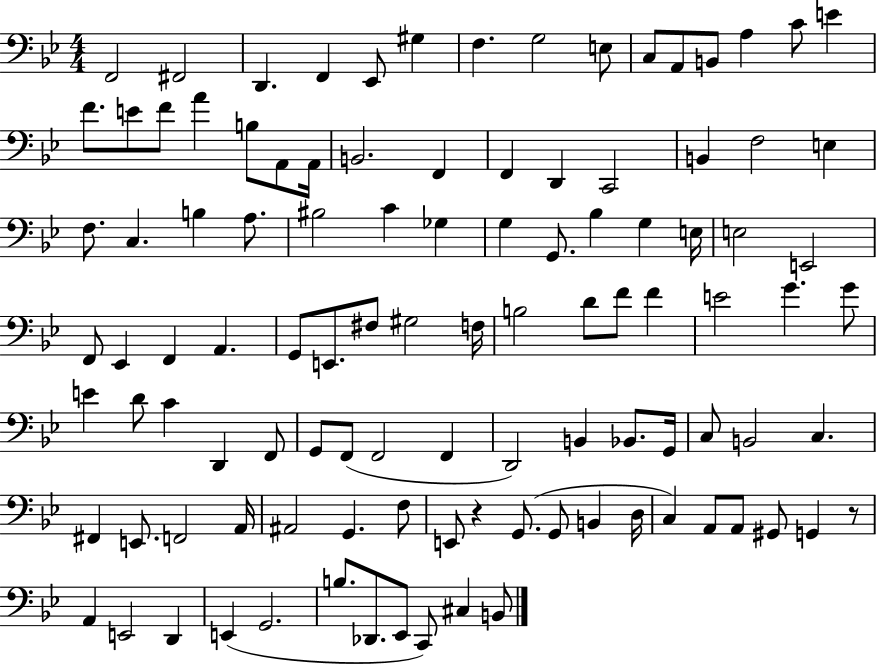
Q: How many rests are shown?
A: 2